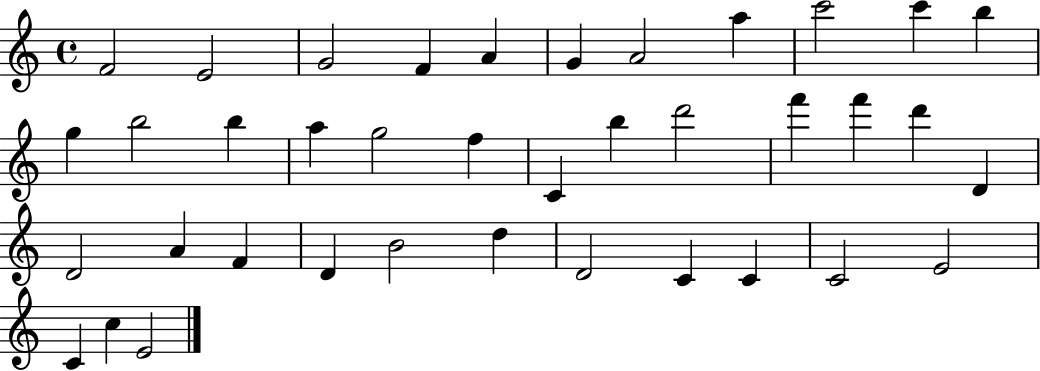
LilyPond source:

{
  \clef treble
  \time 4/4
  \defaultTimeSignature
  \key c \major
  f'2 e'2 | g'2 f'4 a'4 | g'4 a'2 a''4 | c'''2 c'''4 b''4 | \break g''4 b''2 b''4 | a''4 g''2 f''4 | c'4 b''4 d'''2 | f'''4 f'''4 d'''4 d'4 | \break d'2 a'4 f'4 | d'4 b'2 d''4 | d'2 c'4 c'4 | c'2 e'2 | \break c'4 c''4 e'2 | \bar "|."
}